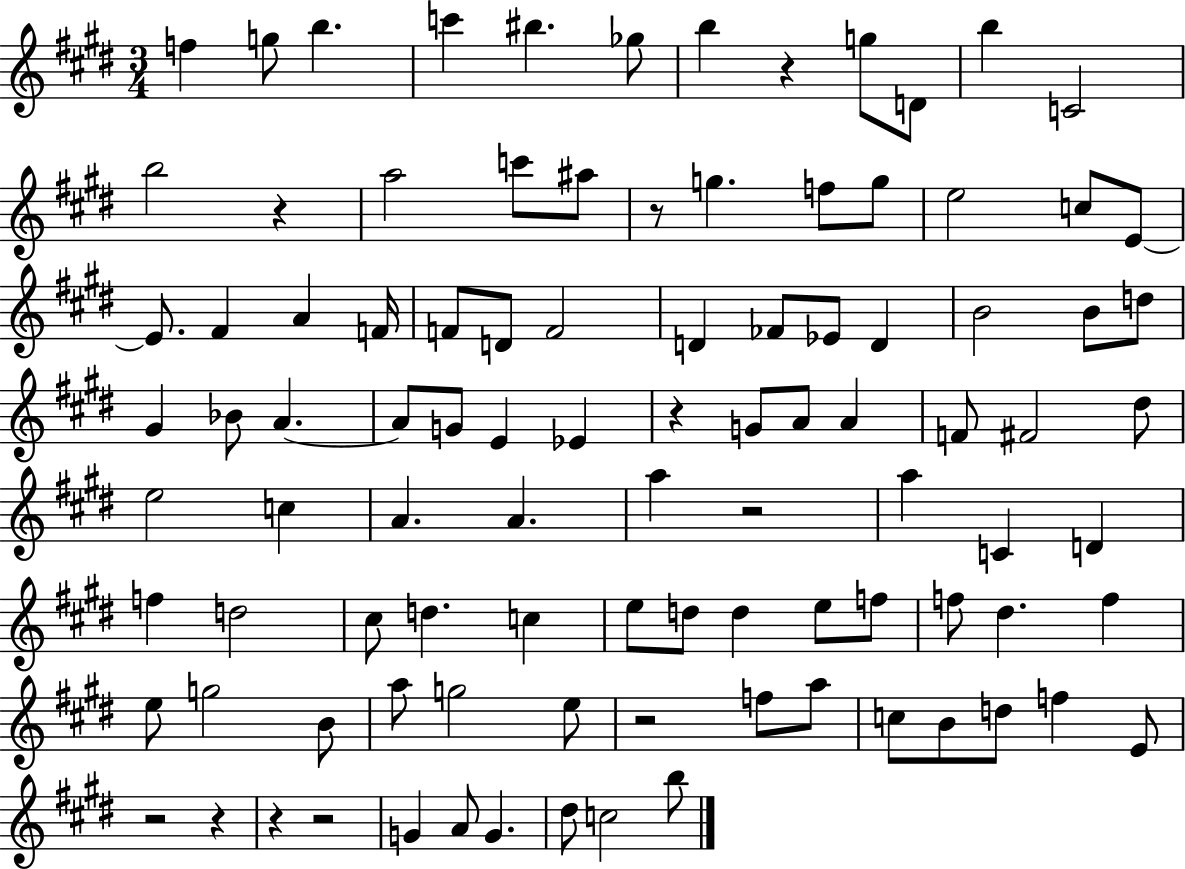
{
  \clef treble
  \numericTimeSignature
  \time 3/4
  \key e \major
  f''4 g''8 b''4. | c'''4 bis''4. ges''8 | b''4 r4 g''8 d'8 | b''4 c'2 | \break b''2 r4 | a''2 c'''8 ais''8 | r8 g''4. f''8 g''8 | e''2 c''8 e'8~ | \break e'8. fis'4 a'4 f'16 | f'8 d'8 f'2 | d'4 fes'8 ees'8 d'4 | b'2 b'8 d''8 | \break gis'4 bes'8 a'4.~ | a'8 g'8 e'4 ees'4 | r4 g'8 a'8 a'4 | f'8 fis'2 dis''8 | \break e''2 c''4 | a'4. a'4. | a''4 r2 | a''4 c'4 d'4 | \break f''4 d''2 | cis''8 d''4. c''4 | e''8 d''8 d''4 e''8 f''8 | f''8 dis''4. f''4 | \break e''8 g''2 b'8 | a''8 g''2 e''8 | r2 f''8 a''8 | c''8 b'8 d''8 f''4 e'8 | \break r2 r4 | r4 r2 | g'4 a'8 g'4. | dis''8 c''2 b''8 | \break \bar "|."
}